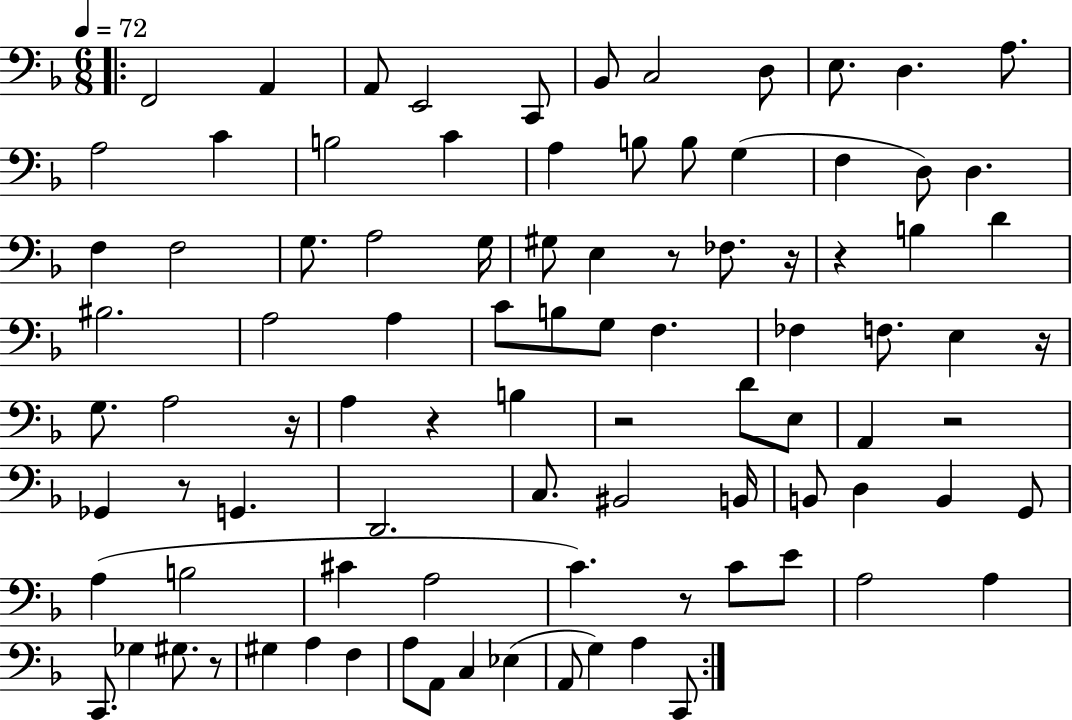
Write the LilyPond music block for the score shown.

{
  \clef bass
  \numericTimeSignature
  \time 6/8
  \key f \major
  \tempo 4 = 72
  \repeat volta 2 { \bar ".|:" f,2 a,4 | a,8 e,2 c,8 | bes,8 c2 d8 | e8. d4. a8. | \break a2 c'4 | b2 c'4 | a4 b8 b8 g4( | f4 d8) d4. | \break f4 f2 | g8. a2 g16 | gis8 e4 r8 fes8. r16 | r4 b4 d'4 | \break bis2. | a2 a4 | c'8 b8 g8 f4. | fes4 f8. e4 r16 | \break g8. a2 r16 | a4 r4 b4 | r2 d'8 e8 | a,4 r2 | \break ges,4 r8 g,4. | d,2. | c8. bis,2 b,16 | b,8 d4 b,4 g,8 | \break a4( b2 | cis'4 a2 | c'4.) r8 c'8 e'8 | a2 a4 | \break c,8. ges4 gis8. r8 | gis4 a4 f4 | a8 a,8 c4 ees4( | a,8 g4) a4 c,8 | \break }
}